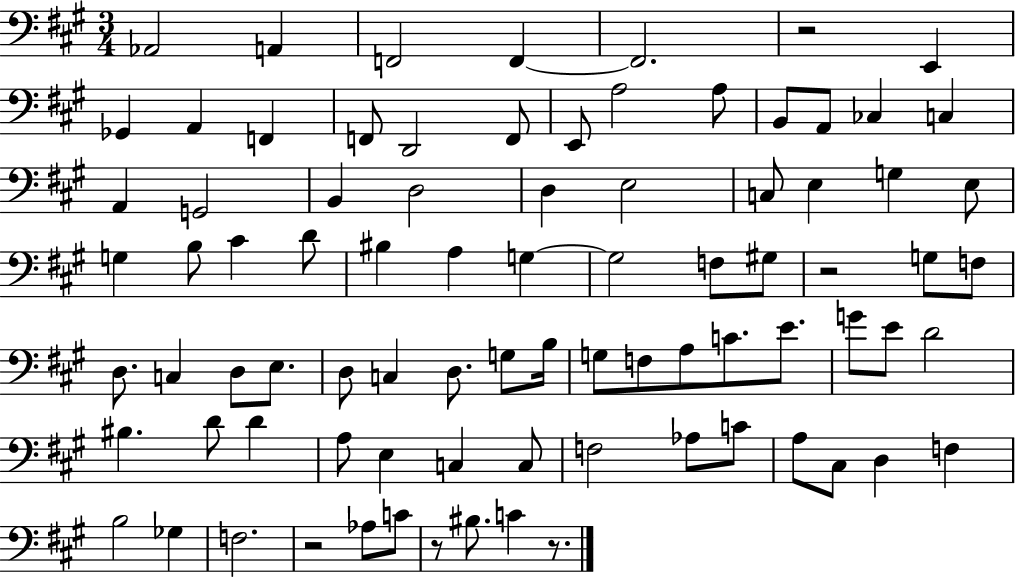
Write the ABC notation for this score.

X:1
T:
M:3/4
L:1/8
K:A clef=bass
_A,,4 =A,,2 | =F,,4 =F,,2- | =F,,6 | z4 E,,2 |
_G,,2 A,,2 =F,,2 | =F,, D,,4 =F,, | E,, A,4 A, | B,, A,, _C,2 =C,2 |
A,,2 =G,,4 | B,,2 D,4 | D,2 E,4 | =C, E,2 =G,2 E, |
=G,2 B, C2 D | ^B,2 A,2 =G,2- | =G,4 =F, ^G, | z4 =G, =F, |
D,3/2 =C,2 D, E,3/2 | D, =C,2 D,3/2 =G, B,/2 | =G, =F, A, =C3/2 E3/2 | =G E D4 |
^B,3 D D2 | A, E,2 =C,2 =C, | =F,4 _A, =C | A, C, D,2 =F,2 |
B,4 _G,2 | =F,6 | z4 _A, =C | z ^B,3/2 =C2 z3/2 |]